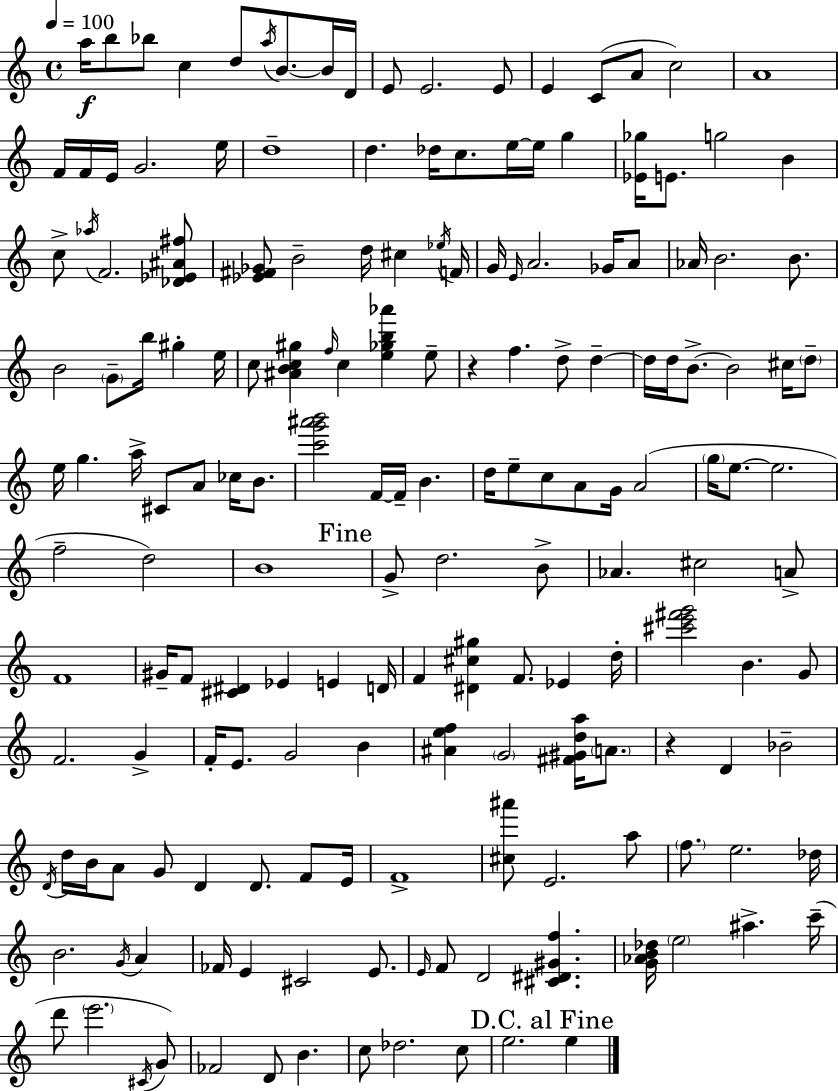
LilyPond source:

{
  \clef treble
  \time 4/4
  \defaultTimeSignature
  \key a \minor
  \tempo 4 = 100
  a''16\f b''8 bes''8 c''4 d''8 \acciaccatura { a''16 } b'8.~ b'16 d'16 | e'8 e'2. e'8 | e'4 c'8( a'8 c''2) | a'1 | \break f'16 f'16 e'16 g'2. e''16 | d''1-- | d''4. des''16 c''8. e''16~ e''16 g''4 | <ees' ges''>16 e'8. g''2 b'4 | \break c''8-> \acciaccatura { aes''16 } f'2. <des' ees' ais' fis''>8 | <ees' fis' ges'>8 b'2-- d''16 cis''4 \acciaccatura { ees''16 } f'16 | g'16 \grace { e'16 } a'2. ges'16 a'8 | aes'16 b'2. b'8. | \break b'2 \parenthesize g'8-- b''16 gis''4-. e''16 | c''8 <ais' b' c'' gis''>4 \grace { f''16 } c''4 <e'' ges'' b'' aes'''>4 e''8-- | r4 f''4. d''8-> d''4--~ | d''16 d''16 b'8.->~ b'2 cis''16 \parenthesize d''8-- | \break e''16 g''4. a''16-> cis'8 a'8 ces''16 b'8. | <c''' g''' ais''' b'''>2 f'16~ f'16-- b'4. | d''16 e''8-- c''8 a'8 g'16 a'2( | \parenthesize g''16 e''8.~ e''2. | \break f''2-- d''2) | b'1 | \once \override Score.RehearsalMark.break-visibility = #begin-of-line-invisible \once \override Score.RehearsalMark.self-alignment-X = #RIGHT \mark "Fine" g'8-> d''2. b'8-> | aes'4. cis''2 a'8-> | \break f'1 | gis'16-- f'8 <cis' dis'>4 ees'4 e'4 d'16 | f'4 <dis' cis'' gis''>4 f'8. ees'4 d''16-. | <cis''' e''' fis''' g'''>2 b'4. g'8 | \break f'2. g'4-> | f'16-. e'8. g'2 b'4 | <ais' e'' f''>4 \parenthesize g'2 <fis' gis' d'' a''>16 \parenthesize a'8. | r4 d'4 bes'2-- | \break \acciaccatura { d'16 } d''16 b'16 a'8 g'8 d'4 d'8. f'8 e'16 | f'1-> | <cis'' ais'''>8 e'2. a''8 | \parenthesize f''8. e''2. des''16 | \break b'2. \acciaccatura { g'16 } a'4 | fes'16 e'4 cis'2 e'8. | \grace { e'16 } f'8 d'2 <cis' dis' gis' f''>4. | <g' aes' b' des''>16 \parenthesize e''2 ais''4.-> c'''16--( | \break d'''8 \parenthesize e'''2. \acciaccatura { cis'16 } g'8) | fes'2 d'8 b'4. | c''8 des''2. c''8 | e''2. e''4 | \break \once \override Score.RehearsalMark.break-visibility = #begin-of-line-invisible \once \override Score.RehearsalMark.self-alignment-X = #RIGHT \mark "D.C. al Fine" \bar "|."
}